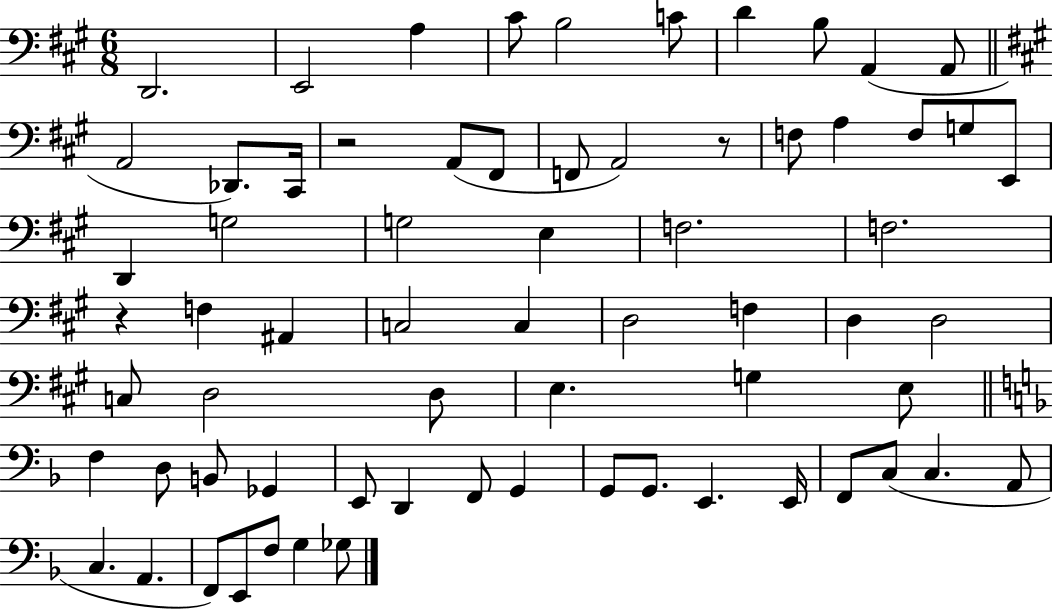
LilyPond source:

{
  \clef bass
  \numericTimeSignature
  \time 6/8
  \key a \major
  d,2. | e,2 a4 | cis'8 b2 c'8 | d'4 b8 a,4( a,8 | \break \bar "||" \break \key a \major a,2 des,8.) cis,16 | r2 a,8( fis,8 | f,8 a,2) r8 | f8 a4 f8 g8 e,8 | \break d,4 g2 | g2 e4 | f2. | f2. | \break r4 f4 ais,4 | c2 c4 | d2 f4 | d4 d2 | \break c8 d2 d8 | e4. g4 e8 | \bar "||" \break \key d \minor f4 d8 b,8 ges,4 | e,8 d,4 f,8 g,4 | g,8 g,8. e,4. e,16 | f,8 c8( c4. a,8 | \break c4. a,4. | f,8) e,8 f8 g4 ges8 | \bar "|."
}